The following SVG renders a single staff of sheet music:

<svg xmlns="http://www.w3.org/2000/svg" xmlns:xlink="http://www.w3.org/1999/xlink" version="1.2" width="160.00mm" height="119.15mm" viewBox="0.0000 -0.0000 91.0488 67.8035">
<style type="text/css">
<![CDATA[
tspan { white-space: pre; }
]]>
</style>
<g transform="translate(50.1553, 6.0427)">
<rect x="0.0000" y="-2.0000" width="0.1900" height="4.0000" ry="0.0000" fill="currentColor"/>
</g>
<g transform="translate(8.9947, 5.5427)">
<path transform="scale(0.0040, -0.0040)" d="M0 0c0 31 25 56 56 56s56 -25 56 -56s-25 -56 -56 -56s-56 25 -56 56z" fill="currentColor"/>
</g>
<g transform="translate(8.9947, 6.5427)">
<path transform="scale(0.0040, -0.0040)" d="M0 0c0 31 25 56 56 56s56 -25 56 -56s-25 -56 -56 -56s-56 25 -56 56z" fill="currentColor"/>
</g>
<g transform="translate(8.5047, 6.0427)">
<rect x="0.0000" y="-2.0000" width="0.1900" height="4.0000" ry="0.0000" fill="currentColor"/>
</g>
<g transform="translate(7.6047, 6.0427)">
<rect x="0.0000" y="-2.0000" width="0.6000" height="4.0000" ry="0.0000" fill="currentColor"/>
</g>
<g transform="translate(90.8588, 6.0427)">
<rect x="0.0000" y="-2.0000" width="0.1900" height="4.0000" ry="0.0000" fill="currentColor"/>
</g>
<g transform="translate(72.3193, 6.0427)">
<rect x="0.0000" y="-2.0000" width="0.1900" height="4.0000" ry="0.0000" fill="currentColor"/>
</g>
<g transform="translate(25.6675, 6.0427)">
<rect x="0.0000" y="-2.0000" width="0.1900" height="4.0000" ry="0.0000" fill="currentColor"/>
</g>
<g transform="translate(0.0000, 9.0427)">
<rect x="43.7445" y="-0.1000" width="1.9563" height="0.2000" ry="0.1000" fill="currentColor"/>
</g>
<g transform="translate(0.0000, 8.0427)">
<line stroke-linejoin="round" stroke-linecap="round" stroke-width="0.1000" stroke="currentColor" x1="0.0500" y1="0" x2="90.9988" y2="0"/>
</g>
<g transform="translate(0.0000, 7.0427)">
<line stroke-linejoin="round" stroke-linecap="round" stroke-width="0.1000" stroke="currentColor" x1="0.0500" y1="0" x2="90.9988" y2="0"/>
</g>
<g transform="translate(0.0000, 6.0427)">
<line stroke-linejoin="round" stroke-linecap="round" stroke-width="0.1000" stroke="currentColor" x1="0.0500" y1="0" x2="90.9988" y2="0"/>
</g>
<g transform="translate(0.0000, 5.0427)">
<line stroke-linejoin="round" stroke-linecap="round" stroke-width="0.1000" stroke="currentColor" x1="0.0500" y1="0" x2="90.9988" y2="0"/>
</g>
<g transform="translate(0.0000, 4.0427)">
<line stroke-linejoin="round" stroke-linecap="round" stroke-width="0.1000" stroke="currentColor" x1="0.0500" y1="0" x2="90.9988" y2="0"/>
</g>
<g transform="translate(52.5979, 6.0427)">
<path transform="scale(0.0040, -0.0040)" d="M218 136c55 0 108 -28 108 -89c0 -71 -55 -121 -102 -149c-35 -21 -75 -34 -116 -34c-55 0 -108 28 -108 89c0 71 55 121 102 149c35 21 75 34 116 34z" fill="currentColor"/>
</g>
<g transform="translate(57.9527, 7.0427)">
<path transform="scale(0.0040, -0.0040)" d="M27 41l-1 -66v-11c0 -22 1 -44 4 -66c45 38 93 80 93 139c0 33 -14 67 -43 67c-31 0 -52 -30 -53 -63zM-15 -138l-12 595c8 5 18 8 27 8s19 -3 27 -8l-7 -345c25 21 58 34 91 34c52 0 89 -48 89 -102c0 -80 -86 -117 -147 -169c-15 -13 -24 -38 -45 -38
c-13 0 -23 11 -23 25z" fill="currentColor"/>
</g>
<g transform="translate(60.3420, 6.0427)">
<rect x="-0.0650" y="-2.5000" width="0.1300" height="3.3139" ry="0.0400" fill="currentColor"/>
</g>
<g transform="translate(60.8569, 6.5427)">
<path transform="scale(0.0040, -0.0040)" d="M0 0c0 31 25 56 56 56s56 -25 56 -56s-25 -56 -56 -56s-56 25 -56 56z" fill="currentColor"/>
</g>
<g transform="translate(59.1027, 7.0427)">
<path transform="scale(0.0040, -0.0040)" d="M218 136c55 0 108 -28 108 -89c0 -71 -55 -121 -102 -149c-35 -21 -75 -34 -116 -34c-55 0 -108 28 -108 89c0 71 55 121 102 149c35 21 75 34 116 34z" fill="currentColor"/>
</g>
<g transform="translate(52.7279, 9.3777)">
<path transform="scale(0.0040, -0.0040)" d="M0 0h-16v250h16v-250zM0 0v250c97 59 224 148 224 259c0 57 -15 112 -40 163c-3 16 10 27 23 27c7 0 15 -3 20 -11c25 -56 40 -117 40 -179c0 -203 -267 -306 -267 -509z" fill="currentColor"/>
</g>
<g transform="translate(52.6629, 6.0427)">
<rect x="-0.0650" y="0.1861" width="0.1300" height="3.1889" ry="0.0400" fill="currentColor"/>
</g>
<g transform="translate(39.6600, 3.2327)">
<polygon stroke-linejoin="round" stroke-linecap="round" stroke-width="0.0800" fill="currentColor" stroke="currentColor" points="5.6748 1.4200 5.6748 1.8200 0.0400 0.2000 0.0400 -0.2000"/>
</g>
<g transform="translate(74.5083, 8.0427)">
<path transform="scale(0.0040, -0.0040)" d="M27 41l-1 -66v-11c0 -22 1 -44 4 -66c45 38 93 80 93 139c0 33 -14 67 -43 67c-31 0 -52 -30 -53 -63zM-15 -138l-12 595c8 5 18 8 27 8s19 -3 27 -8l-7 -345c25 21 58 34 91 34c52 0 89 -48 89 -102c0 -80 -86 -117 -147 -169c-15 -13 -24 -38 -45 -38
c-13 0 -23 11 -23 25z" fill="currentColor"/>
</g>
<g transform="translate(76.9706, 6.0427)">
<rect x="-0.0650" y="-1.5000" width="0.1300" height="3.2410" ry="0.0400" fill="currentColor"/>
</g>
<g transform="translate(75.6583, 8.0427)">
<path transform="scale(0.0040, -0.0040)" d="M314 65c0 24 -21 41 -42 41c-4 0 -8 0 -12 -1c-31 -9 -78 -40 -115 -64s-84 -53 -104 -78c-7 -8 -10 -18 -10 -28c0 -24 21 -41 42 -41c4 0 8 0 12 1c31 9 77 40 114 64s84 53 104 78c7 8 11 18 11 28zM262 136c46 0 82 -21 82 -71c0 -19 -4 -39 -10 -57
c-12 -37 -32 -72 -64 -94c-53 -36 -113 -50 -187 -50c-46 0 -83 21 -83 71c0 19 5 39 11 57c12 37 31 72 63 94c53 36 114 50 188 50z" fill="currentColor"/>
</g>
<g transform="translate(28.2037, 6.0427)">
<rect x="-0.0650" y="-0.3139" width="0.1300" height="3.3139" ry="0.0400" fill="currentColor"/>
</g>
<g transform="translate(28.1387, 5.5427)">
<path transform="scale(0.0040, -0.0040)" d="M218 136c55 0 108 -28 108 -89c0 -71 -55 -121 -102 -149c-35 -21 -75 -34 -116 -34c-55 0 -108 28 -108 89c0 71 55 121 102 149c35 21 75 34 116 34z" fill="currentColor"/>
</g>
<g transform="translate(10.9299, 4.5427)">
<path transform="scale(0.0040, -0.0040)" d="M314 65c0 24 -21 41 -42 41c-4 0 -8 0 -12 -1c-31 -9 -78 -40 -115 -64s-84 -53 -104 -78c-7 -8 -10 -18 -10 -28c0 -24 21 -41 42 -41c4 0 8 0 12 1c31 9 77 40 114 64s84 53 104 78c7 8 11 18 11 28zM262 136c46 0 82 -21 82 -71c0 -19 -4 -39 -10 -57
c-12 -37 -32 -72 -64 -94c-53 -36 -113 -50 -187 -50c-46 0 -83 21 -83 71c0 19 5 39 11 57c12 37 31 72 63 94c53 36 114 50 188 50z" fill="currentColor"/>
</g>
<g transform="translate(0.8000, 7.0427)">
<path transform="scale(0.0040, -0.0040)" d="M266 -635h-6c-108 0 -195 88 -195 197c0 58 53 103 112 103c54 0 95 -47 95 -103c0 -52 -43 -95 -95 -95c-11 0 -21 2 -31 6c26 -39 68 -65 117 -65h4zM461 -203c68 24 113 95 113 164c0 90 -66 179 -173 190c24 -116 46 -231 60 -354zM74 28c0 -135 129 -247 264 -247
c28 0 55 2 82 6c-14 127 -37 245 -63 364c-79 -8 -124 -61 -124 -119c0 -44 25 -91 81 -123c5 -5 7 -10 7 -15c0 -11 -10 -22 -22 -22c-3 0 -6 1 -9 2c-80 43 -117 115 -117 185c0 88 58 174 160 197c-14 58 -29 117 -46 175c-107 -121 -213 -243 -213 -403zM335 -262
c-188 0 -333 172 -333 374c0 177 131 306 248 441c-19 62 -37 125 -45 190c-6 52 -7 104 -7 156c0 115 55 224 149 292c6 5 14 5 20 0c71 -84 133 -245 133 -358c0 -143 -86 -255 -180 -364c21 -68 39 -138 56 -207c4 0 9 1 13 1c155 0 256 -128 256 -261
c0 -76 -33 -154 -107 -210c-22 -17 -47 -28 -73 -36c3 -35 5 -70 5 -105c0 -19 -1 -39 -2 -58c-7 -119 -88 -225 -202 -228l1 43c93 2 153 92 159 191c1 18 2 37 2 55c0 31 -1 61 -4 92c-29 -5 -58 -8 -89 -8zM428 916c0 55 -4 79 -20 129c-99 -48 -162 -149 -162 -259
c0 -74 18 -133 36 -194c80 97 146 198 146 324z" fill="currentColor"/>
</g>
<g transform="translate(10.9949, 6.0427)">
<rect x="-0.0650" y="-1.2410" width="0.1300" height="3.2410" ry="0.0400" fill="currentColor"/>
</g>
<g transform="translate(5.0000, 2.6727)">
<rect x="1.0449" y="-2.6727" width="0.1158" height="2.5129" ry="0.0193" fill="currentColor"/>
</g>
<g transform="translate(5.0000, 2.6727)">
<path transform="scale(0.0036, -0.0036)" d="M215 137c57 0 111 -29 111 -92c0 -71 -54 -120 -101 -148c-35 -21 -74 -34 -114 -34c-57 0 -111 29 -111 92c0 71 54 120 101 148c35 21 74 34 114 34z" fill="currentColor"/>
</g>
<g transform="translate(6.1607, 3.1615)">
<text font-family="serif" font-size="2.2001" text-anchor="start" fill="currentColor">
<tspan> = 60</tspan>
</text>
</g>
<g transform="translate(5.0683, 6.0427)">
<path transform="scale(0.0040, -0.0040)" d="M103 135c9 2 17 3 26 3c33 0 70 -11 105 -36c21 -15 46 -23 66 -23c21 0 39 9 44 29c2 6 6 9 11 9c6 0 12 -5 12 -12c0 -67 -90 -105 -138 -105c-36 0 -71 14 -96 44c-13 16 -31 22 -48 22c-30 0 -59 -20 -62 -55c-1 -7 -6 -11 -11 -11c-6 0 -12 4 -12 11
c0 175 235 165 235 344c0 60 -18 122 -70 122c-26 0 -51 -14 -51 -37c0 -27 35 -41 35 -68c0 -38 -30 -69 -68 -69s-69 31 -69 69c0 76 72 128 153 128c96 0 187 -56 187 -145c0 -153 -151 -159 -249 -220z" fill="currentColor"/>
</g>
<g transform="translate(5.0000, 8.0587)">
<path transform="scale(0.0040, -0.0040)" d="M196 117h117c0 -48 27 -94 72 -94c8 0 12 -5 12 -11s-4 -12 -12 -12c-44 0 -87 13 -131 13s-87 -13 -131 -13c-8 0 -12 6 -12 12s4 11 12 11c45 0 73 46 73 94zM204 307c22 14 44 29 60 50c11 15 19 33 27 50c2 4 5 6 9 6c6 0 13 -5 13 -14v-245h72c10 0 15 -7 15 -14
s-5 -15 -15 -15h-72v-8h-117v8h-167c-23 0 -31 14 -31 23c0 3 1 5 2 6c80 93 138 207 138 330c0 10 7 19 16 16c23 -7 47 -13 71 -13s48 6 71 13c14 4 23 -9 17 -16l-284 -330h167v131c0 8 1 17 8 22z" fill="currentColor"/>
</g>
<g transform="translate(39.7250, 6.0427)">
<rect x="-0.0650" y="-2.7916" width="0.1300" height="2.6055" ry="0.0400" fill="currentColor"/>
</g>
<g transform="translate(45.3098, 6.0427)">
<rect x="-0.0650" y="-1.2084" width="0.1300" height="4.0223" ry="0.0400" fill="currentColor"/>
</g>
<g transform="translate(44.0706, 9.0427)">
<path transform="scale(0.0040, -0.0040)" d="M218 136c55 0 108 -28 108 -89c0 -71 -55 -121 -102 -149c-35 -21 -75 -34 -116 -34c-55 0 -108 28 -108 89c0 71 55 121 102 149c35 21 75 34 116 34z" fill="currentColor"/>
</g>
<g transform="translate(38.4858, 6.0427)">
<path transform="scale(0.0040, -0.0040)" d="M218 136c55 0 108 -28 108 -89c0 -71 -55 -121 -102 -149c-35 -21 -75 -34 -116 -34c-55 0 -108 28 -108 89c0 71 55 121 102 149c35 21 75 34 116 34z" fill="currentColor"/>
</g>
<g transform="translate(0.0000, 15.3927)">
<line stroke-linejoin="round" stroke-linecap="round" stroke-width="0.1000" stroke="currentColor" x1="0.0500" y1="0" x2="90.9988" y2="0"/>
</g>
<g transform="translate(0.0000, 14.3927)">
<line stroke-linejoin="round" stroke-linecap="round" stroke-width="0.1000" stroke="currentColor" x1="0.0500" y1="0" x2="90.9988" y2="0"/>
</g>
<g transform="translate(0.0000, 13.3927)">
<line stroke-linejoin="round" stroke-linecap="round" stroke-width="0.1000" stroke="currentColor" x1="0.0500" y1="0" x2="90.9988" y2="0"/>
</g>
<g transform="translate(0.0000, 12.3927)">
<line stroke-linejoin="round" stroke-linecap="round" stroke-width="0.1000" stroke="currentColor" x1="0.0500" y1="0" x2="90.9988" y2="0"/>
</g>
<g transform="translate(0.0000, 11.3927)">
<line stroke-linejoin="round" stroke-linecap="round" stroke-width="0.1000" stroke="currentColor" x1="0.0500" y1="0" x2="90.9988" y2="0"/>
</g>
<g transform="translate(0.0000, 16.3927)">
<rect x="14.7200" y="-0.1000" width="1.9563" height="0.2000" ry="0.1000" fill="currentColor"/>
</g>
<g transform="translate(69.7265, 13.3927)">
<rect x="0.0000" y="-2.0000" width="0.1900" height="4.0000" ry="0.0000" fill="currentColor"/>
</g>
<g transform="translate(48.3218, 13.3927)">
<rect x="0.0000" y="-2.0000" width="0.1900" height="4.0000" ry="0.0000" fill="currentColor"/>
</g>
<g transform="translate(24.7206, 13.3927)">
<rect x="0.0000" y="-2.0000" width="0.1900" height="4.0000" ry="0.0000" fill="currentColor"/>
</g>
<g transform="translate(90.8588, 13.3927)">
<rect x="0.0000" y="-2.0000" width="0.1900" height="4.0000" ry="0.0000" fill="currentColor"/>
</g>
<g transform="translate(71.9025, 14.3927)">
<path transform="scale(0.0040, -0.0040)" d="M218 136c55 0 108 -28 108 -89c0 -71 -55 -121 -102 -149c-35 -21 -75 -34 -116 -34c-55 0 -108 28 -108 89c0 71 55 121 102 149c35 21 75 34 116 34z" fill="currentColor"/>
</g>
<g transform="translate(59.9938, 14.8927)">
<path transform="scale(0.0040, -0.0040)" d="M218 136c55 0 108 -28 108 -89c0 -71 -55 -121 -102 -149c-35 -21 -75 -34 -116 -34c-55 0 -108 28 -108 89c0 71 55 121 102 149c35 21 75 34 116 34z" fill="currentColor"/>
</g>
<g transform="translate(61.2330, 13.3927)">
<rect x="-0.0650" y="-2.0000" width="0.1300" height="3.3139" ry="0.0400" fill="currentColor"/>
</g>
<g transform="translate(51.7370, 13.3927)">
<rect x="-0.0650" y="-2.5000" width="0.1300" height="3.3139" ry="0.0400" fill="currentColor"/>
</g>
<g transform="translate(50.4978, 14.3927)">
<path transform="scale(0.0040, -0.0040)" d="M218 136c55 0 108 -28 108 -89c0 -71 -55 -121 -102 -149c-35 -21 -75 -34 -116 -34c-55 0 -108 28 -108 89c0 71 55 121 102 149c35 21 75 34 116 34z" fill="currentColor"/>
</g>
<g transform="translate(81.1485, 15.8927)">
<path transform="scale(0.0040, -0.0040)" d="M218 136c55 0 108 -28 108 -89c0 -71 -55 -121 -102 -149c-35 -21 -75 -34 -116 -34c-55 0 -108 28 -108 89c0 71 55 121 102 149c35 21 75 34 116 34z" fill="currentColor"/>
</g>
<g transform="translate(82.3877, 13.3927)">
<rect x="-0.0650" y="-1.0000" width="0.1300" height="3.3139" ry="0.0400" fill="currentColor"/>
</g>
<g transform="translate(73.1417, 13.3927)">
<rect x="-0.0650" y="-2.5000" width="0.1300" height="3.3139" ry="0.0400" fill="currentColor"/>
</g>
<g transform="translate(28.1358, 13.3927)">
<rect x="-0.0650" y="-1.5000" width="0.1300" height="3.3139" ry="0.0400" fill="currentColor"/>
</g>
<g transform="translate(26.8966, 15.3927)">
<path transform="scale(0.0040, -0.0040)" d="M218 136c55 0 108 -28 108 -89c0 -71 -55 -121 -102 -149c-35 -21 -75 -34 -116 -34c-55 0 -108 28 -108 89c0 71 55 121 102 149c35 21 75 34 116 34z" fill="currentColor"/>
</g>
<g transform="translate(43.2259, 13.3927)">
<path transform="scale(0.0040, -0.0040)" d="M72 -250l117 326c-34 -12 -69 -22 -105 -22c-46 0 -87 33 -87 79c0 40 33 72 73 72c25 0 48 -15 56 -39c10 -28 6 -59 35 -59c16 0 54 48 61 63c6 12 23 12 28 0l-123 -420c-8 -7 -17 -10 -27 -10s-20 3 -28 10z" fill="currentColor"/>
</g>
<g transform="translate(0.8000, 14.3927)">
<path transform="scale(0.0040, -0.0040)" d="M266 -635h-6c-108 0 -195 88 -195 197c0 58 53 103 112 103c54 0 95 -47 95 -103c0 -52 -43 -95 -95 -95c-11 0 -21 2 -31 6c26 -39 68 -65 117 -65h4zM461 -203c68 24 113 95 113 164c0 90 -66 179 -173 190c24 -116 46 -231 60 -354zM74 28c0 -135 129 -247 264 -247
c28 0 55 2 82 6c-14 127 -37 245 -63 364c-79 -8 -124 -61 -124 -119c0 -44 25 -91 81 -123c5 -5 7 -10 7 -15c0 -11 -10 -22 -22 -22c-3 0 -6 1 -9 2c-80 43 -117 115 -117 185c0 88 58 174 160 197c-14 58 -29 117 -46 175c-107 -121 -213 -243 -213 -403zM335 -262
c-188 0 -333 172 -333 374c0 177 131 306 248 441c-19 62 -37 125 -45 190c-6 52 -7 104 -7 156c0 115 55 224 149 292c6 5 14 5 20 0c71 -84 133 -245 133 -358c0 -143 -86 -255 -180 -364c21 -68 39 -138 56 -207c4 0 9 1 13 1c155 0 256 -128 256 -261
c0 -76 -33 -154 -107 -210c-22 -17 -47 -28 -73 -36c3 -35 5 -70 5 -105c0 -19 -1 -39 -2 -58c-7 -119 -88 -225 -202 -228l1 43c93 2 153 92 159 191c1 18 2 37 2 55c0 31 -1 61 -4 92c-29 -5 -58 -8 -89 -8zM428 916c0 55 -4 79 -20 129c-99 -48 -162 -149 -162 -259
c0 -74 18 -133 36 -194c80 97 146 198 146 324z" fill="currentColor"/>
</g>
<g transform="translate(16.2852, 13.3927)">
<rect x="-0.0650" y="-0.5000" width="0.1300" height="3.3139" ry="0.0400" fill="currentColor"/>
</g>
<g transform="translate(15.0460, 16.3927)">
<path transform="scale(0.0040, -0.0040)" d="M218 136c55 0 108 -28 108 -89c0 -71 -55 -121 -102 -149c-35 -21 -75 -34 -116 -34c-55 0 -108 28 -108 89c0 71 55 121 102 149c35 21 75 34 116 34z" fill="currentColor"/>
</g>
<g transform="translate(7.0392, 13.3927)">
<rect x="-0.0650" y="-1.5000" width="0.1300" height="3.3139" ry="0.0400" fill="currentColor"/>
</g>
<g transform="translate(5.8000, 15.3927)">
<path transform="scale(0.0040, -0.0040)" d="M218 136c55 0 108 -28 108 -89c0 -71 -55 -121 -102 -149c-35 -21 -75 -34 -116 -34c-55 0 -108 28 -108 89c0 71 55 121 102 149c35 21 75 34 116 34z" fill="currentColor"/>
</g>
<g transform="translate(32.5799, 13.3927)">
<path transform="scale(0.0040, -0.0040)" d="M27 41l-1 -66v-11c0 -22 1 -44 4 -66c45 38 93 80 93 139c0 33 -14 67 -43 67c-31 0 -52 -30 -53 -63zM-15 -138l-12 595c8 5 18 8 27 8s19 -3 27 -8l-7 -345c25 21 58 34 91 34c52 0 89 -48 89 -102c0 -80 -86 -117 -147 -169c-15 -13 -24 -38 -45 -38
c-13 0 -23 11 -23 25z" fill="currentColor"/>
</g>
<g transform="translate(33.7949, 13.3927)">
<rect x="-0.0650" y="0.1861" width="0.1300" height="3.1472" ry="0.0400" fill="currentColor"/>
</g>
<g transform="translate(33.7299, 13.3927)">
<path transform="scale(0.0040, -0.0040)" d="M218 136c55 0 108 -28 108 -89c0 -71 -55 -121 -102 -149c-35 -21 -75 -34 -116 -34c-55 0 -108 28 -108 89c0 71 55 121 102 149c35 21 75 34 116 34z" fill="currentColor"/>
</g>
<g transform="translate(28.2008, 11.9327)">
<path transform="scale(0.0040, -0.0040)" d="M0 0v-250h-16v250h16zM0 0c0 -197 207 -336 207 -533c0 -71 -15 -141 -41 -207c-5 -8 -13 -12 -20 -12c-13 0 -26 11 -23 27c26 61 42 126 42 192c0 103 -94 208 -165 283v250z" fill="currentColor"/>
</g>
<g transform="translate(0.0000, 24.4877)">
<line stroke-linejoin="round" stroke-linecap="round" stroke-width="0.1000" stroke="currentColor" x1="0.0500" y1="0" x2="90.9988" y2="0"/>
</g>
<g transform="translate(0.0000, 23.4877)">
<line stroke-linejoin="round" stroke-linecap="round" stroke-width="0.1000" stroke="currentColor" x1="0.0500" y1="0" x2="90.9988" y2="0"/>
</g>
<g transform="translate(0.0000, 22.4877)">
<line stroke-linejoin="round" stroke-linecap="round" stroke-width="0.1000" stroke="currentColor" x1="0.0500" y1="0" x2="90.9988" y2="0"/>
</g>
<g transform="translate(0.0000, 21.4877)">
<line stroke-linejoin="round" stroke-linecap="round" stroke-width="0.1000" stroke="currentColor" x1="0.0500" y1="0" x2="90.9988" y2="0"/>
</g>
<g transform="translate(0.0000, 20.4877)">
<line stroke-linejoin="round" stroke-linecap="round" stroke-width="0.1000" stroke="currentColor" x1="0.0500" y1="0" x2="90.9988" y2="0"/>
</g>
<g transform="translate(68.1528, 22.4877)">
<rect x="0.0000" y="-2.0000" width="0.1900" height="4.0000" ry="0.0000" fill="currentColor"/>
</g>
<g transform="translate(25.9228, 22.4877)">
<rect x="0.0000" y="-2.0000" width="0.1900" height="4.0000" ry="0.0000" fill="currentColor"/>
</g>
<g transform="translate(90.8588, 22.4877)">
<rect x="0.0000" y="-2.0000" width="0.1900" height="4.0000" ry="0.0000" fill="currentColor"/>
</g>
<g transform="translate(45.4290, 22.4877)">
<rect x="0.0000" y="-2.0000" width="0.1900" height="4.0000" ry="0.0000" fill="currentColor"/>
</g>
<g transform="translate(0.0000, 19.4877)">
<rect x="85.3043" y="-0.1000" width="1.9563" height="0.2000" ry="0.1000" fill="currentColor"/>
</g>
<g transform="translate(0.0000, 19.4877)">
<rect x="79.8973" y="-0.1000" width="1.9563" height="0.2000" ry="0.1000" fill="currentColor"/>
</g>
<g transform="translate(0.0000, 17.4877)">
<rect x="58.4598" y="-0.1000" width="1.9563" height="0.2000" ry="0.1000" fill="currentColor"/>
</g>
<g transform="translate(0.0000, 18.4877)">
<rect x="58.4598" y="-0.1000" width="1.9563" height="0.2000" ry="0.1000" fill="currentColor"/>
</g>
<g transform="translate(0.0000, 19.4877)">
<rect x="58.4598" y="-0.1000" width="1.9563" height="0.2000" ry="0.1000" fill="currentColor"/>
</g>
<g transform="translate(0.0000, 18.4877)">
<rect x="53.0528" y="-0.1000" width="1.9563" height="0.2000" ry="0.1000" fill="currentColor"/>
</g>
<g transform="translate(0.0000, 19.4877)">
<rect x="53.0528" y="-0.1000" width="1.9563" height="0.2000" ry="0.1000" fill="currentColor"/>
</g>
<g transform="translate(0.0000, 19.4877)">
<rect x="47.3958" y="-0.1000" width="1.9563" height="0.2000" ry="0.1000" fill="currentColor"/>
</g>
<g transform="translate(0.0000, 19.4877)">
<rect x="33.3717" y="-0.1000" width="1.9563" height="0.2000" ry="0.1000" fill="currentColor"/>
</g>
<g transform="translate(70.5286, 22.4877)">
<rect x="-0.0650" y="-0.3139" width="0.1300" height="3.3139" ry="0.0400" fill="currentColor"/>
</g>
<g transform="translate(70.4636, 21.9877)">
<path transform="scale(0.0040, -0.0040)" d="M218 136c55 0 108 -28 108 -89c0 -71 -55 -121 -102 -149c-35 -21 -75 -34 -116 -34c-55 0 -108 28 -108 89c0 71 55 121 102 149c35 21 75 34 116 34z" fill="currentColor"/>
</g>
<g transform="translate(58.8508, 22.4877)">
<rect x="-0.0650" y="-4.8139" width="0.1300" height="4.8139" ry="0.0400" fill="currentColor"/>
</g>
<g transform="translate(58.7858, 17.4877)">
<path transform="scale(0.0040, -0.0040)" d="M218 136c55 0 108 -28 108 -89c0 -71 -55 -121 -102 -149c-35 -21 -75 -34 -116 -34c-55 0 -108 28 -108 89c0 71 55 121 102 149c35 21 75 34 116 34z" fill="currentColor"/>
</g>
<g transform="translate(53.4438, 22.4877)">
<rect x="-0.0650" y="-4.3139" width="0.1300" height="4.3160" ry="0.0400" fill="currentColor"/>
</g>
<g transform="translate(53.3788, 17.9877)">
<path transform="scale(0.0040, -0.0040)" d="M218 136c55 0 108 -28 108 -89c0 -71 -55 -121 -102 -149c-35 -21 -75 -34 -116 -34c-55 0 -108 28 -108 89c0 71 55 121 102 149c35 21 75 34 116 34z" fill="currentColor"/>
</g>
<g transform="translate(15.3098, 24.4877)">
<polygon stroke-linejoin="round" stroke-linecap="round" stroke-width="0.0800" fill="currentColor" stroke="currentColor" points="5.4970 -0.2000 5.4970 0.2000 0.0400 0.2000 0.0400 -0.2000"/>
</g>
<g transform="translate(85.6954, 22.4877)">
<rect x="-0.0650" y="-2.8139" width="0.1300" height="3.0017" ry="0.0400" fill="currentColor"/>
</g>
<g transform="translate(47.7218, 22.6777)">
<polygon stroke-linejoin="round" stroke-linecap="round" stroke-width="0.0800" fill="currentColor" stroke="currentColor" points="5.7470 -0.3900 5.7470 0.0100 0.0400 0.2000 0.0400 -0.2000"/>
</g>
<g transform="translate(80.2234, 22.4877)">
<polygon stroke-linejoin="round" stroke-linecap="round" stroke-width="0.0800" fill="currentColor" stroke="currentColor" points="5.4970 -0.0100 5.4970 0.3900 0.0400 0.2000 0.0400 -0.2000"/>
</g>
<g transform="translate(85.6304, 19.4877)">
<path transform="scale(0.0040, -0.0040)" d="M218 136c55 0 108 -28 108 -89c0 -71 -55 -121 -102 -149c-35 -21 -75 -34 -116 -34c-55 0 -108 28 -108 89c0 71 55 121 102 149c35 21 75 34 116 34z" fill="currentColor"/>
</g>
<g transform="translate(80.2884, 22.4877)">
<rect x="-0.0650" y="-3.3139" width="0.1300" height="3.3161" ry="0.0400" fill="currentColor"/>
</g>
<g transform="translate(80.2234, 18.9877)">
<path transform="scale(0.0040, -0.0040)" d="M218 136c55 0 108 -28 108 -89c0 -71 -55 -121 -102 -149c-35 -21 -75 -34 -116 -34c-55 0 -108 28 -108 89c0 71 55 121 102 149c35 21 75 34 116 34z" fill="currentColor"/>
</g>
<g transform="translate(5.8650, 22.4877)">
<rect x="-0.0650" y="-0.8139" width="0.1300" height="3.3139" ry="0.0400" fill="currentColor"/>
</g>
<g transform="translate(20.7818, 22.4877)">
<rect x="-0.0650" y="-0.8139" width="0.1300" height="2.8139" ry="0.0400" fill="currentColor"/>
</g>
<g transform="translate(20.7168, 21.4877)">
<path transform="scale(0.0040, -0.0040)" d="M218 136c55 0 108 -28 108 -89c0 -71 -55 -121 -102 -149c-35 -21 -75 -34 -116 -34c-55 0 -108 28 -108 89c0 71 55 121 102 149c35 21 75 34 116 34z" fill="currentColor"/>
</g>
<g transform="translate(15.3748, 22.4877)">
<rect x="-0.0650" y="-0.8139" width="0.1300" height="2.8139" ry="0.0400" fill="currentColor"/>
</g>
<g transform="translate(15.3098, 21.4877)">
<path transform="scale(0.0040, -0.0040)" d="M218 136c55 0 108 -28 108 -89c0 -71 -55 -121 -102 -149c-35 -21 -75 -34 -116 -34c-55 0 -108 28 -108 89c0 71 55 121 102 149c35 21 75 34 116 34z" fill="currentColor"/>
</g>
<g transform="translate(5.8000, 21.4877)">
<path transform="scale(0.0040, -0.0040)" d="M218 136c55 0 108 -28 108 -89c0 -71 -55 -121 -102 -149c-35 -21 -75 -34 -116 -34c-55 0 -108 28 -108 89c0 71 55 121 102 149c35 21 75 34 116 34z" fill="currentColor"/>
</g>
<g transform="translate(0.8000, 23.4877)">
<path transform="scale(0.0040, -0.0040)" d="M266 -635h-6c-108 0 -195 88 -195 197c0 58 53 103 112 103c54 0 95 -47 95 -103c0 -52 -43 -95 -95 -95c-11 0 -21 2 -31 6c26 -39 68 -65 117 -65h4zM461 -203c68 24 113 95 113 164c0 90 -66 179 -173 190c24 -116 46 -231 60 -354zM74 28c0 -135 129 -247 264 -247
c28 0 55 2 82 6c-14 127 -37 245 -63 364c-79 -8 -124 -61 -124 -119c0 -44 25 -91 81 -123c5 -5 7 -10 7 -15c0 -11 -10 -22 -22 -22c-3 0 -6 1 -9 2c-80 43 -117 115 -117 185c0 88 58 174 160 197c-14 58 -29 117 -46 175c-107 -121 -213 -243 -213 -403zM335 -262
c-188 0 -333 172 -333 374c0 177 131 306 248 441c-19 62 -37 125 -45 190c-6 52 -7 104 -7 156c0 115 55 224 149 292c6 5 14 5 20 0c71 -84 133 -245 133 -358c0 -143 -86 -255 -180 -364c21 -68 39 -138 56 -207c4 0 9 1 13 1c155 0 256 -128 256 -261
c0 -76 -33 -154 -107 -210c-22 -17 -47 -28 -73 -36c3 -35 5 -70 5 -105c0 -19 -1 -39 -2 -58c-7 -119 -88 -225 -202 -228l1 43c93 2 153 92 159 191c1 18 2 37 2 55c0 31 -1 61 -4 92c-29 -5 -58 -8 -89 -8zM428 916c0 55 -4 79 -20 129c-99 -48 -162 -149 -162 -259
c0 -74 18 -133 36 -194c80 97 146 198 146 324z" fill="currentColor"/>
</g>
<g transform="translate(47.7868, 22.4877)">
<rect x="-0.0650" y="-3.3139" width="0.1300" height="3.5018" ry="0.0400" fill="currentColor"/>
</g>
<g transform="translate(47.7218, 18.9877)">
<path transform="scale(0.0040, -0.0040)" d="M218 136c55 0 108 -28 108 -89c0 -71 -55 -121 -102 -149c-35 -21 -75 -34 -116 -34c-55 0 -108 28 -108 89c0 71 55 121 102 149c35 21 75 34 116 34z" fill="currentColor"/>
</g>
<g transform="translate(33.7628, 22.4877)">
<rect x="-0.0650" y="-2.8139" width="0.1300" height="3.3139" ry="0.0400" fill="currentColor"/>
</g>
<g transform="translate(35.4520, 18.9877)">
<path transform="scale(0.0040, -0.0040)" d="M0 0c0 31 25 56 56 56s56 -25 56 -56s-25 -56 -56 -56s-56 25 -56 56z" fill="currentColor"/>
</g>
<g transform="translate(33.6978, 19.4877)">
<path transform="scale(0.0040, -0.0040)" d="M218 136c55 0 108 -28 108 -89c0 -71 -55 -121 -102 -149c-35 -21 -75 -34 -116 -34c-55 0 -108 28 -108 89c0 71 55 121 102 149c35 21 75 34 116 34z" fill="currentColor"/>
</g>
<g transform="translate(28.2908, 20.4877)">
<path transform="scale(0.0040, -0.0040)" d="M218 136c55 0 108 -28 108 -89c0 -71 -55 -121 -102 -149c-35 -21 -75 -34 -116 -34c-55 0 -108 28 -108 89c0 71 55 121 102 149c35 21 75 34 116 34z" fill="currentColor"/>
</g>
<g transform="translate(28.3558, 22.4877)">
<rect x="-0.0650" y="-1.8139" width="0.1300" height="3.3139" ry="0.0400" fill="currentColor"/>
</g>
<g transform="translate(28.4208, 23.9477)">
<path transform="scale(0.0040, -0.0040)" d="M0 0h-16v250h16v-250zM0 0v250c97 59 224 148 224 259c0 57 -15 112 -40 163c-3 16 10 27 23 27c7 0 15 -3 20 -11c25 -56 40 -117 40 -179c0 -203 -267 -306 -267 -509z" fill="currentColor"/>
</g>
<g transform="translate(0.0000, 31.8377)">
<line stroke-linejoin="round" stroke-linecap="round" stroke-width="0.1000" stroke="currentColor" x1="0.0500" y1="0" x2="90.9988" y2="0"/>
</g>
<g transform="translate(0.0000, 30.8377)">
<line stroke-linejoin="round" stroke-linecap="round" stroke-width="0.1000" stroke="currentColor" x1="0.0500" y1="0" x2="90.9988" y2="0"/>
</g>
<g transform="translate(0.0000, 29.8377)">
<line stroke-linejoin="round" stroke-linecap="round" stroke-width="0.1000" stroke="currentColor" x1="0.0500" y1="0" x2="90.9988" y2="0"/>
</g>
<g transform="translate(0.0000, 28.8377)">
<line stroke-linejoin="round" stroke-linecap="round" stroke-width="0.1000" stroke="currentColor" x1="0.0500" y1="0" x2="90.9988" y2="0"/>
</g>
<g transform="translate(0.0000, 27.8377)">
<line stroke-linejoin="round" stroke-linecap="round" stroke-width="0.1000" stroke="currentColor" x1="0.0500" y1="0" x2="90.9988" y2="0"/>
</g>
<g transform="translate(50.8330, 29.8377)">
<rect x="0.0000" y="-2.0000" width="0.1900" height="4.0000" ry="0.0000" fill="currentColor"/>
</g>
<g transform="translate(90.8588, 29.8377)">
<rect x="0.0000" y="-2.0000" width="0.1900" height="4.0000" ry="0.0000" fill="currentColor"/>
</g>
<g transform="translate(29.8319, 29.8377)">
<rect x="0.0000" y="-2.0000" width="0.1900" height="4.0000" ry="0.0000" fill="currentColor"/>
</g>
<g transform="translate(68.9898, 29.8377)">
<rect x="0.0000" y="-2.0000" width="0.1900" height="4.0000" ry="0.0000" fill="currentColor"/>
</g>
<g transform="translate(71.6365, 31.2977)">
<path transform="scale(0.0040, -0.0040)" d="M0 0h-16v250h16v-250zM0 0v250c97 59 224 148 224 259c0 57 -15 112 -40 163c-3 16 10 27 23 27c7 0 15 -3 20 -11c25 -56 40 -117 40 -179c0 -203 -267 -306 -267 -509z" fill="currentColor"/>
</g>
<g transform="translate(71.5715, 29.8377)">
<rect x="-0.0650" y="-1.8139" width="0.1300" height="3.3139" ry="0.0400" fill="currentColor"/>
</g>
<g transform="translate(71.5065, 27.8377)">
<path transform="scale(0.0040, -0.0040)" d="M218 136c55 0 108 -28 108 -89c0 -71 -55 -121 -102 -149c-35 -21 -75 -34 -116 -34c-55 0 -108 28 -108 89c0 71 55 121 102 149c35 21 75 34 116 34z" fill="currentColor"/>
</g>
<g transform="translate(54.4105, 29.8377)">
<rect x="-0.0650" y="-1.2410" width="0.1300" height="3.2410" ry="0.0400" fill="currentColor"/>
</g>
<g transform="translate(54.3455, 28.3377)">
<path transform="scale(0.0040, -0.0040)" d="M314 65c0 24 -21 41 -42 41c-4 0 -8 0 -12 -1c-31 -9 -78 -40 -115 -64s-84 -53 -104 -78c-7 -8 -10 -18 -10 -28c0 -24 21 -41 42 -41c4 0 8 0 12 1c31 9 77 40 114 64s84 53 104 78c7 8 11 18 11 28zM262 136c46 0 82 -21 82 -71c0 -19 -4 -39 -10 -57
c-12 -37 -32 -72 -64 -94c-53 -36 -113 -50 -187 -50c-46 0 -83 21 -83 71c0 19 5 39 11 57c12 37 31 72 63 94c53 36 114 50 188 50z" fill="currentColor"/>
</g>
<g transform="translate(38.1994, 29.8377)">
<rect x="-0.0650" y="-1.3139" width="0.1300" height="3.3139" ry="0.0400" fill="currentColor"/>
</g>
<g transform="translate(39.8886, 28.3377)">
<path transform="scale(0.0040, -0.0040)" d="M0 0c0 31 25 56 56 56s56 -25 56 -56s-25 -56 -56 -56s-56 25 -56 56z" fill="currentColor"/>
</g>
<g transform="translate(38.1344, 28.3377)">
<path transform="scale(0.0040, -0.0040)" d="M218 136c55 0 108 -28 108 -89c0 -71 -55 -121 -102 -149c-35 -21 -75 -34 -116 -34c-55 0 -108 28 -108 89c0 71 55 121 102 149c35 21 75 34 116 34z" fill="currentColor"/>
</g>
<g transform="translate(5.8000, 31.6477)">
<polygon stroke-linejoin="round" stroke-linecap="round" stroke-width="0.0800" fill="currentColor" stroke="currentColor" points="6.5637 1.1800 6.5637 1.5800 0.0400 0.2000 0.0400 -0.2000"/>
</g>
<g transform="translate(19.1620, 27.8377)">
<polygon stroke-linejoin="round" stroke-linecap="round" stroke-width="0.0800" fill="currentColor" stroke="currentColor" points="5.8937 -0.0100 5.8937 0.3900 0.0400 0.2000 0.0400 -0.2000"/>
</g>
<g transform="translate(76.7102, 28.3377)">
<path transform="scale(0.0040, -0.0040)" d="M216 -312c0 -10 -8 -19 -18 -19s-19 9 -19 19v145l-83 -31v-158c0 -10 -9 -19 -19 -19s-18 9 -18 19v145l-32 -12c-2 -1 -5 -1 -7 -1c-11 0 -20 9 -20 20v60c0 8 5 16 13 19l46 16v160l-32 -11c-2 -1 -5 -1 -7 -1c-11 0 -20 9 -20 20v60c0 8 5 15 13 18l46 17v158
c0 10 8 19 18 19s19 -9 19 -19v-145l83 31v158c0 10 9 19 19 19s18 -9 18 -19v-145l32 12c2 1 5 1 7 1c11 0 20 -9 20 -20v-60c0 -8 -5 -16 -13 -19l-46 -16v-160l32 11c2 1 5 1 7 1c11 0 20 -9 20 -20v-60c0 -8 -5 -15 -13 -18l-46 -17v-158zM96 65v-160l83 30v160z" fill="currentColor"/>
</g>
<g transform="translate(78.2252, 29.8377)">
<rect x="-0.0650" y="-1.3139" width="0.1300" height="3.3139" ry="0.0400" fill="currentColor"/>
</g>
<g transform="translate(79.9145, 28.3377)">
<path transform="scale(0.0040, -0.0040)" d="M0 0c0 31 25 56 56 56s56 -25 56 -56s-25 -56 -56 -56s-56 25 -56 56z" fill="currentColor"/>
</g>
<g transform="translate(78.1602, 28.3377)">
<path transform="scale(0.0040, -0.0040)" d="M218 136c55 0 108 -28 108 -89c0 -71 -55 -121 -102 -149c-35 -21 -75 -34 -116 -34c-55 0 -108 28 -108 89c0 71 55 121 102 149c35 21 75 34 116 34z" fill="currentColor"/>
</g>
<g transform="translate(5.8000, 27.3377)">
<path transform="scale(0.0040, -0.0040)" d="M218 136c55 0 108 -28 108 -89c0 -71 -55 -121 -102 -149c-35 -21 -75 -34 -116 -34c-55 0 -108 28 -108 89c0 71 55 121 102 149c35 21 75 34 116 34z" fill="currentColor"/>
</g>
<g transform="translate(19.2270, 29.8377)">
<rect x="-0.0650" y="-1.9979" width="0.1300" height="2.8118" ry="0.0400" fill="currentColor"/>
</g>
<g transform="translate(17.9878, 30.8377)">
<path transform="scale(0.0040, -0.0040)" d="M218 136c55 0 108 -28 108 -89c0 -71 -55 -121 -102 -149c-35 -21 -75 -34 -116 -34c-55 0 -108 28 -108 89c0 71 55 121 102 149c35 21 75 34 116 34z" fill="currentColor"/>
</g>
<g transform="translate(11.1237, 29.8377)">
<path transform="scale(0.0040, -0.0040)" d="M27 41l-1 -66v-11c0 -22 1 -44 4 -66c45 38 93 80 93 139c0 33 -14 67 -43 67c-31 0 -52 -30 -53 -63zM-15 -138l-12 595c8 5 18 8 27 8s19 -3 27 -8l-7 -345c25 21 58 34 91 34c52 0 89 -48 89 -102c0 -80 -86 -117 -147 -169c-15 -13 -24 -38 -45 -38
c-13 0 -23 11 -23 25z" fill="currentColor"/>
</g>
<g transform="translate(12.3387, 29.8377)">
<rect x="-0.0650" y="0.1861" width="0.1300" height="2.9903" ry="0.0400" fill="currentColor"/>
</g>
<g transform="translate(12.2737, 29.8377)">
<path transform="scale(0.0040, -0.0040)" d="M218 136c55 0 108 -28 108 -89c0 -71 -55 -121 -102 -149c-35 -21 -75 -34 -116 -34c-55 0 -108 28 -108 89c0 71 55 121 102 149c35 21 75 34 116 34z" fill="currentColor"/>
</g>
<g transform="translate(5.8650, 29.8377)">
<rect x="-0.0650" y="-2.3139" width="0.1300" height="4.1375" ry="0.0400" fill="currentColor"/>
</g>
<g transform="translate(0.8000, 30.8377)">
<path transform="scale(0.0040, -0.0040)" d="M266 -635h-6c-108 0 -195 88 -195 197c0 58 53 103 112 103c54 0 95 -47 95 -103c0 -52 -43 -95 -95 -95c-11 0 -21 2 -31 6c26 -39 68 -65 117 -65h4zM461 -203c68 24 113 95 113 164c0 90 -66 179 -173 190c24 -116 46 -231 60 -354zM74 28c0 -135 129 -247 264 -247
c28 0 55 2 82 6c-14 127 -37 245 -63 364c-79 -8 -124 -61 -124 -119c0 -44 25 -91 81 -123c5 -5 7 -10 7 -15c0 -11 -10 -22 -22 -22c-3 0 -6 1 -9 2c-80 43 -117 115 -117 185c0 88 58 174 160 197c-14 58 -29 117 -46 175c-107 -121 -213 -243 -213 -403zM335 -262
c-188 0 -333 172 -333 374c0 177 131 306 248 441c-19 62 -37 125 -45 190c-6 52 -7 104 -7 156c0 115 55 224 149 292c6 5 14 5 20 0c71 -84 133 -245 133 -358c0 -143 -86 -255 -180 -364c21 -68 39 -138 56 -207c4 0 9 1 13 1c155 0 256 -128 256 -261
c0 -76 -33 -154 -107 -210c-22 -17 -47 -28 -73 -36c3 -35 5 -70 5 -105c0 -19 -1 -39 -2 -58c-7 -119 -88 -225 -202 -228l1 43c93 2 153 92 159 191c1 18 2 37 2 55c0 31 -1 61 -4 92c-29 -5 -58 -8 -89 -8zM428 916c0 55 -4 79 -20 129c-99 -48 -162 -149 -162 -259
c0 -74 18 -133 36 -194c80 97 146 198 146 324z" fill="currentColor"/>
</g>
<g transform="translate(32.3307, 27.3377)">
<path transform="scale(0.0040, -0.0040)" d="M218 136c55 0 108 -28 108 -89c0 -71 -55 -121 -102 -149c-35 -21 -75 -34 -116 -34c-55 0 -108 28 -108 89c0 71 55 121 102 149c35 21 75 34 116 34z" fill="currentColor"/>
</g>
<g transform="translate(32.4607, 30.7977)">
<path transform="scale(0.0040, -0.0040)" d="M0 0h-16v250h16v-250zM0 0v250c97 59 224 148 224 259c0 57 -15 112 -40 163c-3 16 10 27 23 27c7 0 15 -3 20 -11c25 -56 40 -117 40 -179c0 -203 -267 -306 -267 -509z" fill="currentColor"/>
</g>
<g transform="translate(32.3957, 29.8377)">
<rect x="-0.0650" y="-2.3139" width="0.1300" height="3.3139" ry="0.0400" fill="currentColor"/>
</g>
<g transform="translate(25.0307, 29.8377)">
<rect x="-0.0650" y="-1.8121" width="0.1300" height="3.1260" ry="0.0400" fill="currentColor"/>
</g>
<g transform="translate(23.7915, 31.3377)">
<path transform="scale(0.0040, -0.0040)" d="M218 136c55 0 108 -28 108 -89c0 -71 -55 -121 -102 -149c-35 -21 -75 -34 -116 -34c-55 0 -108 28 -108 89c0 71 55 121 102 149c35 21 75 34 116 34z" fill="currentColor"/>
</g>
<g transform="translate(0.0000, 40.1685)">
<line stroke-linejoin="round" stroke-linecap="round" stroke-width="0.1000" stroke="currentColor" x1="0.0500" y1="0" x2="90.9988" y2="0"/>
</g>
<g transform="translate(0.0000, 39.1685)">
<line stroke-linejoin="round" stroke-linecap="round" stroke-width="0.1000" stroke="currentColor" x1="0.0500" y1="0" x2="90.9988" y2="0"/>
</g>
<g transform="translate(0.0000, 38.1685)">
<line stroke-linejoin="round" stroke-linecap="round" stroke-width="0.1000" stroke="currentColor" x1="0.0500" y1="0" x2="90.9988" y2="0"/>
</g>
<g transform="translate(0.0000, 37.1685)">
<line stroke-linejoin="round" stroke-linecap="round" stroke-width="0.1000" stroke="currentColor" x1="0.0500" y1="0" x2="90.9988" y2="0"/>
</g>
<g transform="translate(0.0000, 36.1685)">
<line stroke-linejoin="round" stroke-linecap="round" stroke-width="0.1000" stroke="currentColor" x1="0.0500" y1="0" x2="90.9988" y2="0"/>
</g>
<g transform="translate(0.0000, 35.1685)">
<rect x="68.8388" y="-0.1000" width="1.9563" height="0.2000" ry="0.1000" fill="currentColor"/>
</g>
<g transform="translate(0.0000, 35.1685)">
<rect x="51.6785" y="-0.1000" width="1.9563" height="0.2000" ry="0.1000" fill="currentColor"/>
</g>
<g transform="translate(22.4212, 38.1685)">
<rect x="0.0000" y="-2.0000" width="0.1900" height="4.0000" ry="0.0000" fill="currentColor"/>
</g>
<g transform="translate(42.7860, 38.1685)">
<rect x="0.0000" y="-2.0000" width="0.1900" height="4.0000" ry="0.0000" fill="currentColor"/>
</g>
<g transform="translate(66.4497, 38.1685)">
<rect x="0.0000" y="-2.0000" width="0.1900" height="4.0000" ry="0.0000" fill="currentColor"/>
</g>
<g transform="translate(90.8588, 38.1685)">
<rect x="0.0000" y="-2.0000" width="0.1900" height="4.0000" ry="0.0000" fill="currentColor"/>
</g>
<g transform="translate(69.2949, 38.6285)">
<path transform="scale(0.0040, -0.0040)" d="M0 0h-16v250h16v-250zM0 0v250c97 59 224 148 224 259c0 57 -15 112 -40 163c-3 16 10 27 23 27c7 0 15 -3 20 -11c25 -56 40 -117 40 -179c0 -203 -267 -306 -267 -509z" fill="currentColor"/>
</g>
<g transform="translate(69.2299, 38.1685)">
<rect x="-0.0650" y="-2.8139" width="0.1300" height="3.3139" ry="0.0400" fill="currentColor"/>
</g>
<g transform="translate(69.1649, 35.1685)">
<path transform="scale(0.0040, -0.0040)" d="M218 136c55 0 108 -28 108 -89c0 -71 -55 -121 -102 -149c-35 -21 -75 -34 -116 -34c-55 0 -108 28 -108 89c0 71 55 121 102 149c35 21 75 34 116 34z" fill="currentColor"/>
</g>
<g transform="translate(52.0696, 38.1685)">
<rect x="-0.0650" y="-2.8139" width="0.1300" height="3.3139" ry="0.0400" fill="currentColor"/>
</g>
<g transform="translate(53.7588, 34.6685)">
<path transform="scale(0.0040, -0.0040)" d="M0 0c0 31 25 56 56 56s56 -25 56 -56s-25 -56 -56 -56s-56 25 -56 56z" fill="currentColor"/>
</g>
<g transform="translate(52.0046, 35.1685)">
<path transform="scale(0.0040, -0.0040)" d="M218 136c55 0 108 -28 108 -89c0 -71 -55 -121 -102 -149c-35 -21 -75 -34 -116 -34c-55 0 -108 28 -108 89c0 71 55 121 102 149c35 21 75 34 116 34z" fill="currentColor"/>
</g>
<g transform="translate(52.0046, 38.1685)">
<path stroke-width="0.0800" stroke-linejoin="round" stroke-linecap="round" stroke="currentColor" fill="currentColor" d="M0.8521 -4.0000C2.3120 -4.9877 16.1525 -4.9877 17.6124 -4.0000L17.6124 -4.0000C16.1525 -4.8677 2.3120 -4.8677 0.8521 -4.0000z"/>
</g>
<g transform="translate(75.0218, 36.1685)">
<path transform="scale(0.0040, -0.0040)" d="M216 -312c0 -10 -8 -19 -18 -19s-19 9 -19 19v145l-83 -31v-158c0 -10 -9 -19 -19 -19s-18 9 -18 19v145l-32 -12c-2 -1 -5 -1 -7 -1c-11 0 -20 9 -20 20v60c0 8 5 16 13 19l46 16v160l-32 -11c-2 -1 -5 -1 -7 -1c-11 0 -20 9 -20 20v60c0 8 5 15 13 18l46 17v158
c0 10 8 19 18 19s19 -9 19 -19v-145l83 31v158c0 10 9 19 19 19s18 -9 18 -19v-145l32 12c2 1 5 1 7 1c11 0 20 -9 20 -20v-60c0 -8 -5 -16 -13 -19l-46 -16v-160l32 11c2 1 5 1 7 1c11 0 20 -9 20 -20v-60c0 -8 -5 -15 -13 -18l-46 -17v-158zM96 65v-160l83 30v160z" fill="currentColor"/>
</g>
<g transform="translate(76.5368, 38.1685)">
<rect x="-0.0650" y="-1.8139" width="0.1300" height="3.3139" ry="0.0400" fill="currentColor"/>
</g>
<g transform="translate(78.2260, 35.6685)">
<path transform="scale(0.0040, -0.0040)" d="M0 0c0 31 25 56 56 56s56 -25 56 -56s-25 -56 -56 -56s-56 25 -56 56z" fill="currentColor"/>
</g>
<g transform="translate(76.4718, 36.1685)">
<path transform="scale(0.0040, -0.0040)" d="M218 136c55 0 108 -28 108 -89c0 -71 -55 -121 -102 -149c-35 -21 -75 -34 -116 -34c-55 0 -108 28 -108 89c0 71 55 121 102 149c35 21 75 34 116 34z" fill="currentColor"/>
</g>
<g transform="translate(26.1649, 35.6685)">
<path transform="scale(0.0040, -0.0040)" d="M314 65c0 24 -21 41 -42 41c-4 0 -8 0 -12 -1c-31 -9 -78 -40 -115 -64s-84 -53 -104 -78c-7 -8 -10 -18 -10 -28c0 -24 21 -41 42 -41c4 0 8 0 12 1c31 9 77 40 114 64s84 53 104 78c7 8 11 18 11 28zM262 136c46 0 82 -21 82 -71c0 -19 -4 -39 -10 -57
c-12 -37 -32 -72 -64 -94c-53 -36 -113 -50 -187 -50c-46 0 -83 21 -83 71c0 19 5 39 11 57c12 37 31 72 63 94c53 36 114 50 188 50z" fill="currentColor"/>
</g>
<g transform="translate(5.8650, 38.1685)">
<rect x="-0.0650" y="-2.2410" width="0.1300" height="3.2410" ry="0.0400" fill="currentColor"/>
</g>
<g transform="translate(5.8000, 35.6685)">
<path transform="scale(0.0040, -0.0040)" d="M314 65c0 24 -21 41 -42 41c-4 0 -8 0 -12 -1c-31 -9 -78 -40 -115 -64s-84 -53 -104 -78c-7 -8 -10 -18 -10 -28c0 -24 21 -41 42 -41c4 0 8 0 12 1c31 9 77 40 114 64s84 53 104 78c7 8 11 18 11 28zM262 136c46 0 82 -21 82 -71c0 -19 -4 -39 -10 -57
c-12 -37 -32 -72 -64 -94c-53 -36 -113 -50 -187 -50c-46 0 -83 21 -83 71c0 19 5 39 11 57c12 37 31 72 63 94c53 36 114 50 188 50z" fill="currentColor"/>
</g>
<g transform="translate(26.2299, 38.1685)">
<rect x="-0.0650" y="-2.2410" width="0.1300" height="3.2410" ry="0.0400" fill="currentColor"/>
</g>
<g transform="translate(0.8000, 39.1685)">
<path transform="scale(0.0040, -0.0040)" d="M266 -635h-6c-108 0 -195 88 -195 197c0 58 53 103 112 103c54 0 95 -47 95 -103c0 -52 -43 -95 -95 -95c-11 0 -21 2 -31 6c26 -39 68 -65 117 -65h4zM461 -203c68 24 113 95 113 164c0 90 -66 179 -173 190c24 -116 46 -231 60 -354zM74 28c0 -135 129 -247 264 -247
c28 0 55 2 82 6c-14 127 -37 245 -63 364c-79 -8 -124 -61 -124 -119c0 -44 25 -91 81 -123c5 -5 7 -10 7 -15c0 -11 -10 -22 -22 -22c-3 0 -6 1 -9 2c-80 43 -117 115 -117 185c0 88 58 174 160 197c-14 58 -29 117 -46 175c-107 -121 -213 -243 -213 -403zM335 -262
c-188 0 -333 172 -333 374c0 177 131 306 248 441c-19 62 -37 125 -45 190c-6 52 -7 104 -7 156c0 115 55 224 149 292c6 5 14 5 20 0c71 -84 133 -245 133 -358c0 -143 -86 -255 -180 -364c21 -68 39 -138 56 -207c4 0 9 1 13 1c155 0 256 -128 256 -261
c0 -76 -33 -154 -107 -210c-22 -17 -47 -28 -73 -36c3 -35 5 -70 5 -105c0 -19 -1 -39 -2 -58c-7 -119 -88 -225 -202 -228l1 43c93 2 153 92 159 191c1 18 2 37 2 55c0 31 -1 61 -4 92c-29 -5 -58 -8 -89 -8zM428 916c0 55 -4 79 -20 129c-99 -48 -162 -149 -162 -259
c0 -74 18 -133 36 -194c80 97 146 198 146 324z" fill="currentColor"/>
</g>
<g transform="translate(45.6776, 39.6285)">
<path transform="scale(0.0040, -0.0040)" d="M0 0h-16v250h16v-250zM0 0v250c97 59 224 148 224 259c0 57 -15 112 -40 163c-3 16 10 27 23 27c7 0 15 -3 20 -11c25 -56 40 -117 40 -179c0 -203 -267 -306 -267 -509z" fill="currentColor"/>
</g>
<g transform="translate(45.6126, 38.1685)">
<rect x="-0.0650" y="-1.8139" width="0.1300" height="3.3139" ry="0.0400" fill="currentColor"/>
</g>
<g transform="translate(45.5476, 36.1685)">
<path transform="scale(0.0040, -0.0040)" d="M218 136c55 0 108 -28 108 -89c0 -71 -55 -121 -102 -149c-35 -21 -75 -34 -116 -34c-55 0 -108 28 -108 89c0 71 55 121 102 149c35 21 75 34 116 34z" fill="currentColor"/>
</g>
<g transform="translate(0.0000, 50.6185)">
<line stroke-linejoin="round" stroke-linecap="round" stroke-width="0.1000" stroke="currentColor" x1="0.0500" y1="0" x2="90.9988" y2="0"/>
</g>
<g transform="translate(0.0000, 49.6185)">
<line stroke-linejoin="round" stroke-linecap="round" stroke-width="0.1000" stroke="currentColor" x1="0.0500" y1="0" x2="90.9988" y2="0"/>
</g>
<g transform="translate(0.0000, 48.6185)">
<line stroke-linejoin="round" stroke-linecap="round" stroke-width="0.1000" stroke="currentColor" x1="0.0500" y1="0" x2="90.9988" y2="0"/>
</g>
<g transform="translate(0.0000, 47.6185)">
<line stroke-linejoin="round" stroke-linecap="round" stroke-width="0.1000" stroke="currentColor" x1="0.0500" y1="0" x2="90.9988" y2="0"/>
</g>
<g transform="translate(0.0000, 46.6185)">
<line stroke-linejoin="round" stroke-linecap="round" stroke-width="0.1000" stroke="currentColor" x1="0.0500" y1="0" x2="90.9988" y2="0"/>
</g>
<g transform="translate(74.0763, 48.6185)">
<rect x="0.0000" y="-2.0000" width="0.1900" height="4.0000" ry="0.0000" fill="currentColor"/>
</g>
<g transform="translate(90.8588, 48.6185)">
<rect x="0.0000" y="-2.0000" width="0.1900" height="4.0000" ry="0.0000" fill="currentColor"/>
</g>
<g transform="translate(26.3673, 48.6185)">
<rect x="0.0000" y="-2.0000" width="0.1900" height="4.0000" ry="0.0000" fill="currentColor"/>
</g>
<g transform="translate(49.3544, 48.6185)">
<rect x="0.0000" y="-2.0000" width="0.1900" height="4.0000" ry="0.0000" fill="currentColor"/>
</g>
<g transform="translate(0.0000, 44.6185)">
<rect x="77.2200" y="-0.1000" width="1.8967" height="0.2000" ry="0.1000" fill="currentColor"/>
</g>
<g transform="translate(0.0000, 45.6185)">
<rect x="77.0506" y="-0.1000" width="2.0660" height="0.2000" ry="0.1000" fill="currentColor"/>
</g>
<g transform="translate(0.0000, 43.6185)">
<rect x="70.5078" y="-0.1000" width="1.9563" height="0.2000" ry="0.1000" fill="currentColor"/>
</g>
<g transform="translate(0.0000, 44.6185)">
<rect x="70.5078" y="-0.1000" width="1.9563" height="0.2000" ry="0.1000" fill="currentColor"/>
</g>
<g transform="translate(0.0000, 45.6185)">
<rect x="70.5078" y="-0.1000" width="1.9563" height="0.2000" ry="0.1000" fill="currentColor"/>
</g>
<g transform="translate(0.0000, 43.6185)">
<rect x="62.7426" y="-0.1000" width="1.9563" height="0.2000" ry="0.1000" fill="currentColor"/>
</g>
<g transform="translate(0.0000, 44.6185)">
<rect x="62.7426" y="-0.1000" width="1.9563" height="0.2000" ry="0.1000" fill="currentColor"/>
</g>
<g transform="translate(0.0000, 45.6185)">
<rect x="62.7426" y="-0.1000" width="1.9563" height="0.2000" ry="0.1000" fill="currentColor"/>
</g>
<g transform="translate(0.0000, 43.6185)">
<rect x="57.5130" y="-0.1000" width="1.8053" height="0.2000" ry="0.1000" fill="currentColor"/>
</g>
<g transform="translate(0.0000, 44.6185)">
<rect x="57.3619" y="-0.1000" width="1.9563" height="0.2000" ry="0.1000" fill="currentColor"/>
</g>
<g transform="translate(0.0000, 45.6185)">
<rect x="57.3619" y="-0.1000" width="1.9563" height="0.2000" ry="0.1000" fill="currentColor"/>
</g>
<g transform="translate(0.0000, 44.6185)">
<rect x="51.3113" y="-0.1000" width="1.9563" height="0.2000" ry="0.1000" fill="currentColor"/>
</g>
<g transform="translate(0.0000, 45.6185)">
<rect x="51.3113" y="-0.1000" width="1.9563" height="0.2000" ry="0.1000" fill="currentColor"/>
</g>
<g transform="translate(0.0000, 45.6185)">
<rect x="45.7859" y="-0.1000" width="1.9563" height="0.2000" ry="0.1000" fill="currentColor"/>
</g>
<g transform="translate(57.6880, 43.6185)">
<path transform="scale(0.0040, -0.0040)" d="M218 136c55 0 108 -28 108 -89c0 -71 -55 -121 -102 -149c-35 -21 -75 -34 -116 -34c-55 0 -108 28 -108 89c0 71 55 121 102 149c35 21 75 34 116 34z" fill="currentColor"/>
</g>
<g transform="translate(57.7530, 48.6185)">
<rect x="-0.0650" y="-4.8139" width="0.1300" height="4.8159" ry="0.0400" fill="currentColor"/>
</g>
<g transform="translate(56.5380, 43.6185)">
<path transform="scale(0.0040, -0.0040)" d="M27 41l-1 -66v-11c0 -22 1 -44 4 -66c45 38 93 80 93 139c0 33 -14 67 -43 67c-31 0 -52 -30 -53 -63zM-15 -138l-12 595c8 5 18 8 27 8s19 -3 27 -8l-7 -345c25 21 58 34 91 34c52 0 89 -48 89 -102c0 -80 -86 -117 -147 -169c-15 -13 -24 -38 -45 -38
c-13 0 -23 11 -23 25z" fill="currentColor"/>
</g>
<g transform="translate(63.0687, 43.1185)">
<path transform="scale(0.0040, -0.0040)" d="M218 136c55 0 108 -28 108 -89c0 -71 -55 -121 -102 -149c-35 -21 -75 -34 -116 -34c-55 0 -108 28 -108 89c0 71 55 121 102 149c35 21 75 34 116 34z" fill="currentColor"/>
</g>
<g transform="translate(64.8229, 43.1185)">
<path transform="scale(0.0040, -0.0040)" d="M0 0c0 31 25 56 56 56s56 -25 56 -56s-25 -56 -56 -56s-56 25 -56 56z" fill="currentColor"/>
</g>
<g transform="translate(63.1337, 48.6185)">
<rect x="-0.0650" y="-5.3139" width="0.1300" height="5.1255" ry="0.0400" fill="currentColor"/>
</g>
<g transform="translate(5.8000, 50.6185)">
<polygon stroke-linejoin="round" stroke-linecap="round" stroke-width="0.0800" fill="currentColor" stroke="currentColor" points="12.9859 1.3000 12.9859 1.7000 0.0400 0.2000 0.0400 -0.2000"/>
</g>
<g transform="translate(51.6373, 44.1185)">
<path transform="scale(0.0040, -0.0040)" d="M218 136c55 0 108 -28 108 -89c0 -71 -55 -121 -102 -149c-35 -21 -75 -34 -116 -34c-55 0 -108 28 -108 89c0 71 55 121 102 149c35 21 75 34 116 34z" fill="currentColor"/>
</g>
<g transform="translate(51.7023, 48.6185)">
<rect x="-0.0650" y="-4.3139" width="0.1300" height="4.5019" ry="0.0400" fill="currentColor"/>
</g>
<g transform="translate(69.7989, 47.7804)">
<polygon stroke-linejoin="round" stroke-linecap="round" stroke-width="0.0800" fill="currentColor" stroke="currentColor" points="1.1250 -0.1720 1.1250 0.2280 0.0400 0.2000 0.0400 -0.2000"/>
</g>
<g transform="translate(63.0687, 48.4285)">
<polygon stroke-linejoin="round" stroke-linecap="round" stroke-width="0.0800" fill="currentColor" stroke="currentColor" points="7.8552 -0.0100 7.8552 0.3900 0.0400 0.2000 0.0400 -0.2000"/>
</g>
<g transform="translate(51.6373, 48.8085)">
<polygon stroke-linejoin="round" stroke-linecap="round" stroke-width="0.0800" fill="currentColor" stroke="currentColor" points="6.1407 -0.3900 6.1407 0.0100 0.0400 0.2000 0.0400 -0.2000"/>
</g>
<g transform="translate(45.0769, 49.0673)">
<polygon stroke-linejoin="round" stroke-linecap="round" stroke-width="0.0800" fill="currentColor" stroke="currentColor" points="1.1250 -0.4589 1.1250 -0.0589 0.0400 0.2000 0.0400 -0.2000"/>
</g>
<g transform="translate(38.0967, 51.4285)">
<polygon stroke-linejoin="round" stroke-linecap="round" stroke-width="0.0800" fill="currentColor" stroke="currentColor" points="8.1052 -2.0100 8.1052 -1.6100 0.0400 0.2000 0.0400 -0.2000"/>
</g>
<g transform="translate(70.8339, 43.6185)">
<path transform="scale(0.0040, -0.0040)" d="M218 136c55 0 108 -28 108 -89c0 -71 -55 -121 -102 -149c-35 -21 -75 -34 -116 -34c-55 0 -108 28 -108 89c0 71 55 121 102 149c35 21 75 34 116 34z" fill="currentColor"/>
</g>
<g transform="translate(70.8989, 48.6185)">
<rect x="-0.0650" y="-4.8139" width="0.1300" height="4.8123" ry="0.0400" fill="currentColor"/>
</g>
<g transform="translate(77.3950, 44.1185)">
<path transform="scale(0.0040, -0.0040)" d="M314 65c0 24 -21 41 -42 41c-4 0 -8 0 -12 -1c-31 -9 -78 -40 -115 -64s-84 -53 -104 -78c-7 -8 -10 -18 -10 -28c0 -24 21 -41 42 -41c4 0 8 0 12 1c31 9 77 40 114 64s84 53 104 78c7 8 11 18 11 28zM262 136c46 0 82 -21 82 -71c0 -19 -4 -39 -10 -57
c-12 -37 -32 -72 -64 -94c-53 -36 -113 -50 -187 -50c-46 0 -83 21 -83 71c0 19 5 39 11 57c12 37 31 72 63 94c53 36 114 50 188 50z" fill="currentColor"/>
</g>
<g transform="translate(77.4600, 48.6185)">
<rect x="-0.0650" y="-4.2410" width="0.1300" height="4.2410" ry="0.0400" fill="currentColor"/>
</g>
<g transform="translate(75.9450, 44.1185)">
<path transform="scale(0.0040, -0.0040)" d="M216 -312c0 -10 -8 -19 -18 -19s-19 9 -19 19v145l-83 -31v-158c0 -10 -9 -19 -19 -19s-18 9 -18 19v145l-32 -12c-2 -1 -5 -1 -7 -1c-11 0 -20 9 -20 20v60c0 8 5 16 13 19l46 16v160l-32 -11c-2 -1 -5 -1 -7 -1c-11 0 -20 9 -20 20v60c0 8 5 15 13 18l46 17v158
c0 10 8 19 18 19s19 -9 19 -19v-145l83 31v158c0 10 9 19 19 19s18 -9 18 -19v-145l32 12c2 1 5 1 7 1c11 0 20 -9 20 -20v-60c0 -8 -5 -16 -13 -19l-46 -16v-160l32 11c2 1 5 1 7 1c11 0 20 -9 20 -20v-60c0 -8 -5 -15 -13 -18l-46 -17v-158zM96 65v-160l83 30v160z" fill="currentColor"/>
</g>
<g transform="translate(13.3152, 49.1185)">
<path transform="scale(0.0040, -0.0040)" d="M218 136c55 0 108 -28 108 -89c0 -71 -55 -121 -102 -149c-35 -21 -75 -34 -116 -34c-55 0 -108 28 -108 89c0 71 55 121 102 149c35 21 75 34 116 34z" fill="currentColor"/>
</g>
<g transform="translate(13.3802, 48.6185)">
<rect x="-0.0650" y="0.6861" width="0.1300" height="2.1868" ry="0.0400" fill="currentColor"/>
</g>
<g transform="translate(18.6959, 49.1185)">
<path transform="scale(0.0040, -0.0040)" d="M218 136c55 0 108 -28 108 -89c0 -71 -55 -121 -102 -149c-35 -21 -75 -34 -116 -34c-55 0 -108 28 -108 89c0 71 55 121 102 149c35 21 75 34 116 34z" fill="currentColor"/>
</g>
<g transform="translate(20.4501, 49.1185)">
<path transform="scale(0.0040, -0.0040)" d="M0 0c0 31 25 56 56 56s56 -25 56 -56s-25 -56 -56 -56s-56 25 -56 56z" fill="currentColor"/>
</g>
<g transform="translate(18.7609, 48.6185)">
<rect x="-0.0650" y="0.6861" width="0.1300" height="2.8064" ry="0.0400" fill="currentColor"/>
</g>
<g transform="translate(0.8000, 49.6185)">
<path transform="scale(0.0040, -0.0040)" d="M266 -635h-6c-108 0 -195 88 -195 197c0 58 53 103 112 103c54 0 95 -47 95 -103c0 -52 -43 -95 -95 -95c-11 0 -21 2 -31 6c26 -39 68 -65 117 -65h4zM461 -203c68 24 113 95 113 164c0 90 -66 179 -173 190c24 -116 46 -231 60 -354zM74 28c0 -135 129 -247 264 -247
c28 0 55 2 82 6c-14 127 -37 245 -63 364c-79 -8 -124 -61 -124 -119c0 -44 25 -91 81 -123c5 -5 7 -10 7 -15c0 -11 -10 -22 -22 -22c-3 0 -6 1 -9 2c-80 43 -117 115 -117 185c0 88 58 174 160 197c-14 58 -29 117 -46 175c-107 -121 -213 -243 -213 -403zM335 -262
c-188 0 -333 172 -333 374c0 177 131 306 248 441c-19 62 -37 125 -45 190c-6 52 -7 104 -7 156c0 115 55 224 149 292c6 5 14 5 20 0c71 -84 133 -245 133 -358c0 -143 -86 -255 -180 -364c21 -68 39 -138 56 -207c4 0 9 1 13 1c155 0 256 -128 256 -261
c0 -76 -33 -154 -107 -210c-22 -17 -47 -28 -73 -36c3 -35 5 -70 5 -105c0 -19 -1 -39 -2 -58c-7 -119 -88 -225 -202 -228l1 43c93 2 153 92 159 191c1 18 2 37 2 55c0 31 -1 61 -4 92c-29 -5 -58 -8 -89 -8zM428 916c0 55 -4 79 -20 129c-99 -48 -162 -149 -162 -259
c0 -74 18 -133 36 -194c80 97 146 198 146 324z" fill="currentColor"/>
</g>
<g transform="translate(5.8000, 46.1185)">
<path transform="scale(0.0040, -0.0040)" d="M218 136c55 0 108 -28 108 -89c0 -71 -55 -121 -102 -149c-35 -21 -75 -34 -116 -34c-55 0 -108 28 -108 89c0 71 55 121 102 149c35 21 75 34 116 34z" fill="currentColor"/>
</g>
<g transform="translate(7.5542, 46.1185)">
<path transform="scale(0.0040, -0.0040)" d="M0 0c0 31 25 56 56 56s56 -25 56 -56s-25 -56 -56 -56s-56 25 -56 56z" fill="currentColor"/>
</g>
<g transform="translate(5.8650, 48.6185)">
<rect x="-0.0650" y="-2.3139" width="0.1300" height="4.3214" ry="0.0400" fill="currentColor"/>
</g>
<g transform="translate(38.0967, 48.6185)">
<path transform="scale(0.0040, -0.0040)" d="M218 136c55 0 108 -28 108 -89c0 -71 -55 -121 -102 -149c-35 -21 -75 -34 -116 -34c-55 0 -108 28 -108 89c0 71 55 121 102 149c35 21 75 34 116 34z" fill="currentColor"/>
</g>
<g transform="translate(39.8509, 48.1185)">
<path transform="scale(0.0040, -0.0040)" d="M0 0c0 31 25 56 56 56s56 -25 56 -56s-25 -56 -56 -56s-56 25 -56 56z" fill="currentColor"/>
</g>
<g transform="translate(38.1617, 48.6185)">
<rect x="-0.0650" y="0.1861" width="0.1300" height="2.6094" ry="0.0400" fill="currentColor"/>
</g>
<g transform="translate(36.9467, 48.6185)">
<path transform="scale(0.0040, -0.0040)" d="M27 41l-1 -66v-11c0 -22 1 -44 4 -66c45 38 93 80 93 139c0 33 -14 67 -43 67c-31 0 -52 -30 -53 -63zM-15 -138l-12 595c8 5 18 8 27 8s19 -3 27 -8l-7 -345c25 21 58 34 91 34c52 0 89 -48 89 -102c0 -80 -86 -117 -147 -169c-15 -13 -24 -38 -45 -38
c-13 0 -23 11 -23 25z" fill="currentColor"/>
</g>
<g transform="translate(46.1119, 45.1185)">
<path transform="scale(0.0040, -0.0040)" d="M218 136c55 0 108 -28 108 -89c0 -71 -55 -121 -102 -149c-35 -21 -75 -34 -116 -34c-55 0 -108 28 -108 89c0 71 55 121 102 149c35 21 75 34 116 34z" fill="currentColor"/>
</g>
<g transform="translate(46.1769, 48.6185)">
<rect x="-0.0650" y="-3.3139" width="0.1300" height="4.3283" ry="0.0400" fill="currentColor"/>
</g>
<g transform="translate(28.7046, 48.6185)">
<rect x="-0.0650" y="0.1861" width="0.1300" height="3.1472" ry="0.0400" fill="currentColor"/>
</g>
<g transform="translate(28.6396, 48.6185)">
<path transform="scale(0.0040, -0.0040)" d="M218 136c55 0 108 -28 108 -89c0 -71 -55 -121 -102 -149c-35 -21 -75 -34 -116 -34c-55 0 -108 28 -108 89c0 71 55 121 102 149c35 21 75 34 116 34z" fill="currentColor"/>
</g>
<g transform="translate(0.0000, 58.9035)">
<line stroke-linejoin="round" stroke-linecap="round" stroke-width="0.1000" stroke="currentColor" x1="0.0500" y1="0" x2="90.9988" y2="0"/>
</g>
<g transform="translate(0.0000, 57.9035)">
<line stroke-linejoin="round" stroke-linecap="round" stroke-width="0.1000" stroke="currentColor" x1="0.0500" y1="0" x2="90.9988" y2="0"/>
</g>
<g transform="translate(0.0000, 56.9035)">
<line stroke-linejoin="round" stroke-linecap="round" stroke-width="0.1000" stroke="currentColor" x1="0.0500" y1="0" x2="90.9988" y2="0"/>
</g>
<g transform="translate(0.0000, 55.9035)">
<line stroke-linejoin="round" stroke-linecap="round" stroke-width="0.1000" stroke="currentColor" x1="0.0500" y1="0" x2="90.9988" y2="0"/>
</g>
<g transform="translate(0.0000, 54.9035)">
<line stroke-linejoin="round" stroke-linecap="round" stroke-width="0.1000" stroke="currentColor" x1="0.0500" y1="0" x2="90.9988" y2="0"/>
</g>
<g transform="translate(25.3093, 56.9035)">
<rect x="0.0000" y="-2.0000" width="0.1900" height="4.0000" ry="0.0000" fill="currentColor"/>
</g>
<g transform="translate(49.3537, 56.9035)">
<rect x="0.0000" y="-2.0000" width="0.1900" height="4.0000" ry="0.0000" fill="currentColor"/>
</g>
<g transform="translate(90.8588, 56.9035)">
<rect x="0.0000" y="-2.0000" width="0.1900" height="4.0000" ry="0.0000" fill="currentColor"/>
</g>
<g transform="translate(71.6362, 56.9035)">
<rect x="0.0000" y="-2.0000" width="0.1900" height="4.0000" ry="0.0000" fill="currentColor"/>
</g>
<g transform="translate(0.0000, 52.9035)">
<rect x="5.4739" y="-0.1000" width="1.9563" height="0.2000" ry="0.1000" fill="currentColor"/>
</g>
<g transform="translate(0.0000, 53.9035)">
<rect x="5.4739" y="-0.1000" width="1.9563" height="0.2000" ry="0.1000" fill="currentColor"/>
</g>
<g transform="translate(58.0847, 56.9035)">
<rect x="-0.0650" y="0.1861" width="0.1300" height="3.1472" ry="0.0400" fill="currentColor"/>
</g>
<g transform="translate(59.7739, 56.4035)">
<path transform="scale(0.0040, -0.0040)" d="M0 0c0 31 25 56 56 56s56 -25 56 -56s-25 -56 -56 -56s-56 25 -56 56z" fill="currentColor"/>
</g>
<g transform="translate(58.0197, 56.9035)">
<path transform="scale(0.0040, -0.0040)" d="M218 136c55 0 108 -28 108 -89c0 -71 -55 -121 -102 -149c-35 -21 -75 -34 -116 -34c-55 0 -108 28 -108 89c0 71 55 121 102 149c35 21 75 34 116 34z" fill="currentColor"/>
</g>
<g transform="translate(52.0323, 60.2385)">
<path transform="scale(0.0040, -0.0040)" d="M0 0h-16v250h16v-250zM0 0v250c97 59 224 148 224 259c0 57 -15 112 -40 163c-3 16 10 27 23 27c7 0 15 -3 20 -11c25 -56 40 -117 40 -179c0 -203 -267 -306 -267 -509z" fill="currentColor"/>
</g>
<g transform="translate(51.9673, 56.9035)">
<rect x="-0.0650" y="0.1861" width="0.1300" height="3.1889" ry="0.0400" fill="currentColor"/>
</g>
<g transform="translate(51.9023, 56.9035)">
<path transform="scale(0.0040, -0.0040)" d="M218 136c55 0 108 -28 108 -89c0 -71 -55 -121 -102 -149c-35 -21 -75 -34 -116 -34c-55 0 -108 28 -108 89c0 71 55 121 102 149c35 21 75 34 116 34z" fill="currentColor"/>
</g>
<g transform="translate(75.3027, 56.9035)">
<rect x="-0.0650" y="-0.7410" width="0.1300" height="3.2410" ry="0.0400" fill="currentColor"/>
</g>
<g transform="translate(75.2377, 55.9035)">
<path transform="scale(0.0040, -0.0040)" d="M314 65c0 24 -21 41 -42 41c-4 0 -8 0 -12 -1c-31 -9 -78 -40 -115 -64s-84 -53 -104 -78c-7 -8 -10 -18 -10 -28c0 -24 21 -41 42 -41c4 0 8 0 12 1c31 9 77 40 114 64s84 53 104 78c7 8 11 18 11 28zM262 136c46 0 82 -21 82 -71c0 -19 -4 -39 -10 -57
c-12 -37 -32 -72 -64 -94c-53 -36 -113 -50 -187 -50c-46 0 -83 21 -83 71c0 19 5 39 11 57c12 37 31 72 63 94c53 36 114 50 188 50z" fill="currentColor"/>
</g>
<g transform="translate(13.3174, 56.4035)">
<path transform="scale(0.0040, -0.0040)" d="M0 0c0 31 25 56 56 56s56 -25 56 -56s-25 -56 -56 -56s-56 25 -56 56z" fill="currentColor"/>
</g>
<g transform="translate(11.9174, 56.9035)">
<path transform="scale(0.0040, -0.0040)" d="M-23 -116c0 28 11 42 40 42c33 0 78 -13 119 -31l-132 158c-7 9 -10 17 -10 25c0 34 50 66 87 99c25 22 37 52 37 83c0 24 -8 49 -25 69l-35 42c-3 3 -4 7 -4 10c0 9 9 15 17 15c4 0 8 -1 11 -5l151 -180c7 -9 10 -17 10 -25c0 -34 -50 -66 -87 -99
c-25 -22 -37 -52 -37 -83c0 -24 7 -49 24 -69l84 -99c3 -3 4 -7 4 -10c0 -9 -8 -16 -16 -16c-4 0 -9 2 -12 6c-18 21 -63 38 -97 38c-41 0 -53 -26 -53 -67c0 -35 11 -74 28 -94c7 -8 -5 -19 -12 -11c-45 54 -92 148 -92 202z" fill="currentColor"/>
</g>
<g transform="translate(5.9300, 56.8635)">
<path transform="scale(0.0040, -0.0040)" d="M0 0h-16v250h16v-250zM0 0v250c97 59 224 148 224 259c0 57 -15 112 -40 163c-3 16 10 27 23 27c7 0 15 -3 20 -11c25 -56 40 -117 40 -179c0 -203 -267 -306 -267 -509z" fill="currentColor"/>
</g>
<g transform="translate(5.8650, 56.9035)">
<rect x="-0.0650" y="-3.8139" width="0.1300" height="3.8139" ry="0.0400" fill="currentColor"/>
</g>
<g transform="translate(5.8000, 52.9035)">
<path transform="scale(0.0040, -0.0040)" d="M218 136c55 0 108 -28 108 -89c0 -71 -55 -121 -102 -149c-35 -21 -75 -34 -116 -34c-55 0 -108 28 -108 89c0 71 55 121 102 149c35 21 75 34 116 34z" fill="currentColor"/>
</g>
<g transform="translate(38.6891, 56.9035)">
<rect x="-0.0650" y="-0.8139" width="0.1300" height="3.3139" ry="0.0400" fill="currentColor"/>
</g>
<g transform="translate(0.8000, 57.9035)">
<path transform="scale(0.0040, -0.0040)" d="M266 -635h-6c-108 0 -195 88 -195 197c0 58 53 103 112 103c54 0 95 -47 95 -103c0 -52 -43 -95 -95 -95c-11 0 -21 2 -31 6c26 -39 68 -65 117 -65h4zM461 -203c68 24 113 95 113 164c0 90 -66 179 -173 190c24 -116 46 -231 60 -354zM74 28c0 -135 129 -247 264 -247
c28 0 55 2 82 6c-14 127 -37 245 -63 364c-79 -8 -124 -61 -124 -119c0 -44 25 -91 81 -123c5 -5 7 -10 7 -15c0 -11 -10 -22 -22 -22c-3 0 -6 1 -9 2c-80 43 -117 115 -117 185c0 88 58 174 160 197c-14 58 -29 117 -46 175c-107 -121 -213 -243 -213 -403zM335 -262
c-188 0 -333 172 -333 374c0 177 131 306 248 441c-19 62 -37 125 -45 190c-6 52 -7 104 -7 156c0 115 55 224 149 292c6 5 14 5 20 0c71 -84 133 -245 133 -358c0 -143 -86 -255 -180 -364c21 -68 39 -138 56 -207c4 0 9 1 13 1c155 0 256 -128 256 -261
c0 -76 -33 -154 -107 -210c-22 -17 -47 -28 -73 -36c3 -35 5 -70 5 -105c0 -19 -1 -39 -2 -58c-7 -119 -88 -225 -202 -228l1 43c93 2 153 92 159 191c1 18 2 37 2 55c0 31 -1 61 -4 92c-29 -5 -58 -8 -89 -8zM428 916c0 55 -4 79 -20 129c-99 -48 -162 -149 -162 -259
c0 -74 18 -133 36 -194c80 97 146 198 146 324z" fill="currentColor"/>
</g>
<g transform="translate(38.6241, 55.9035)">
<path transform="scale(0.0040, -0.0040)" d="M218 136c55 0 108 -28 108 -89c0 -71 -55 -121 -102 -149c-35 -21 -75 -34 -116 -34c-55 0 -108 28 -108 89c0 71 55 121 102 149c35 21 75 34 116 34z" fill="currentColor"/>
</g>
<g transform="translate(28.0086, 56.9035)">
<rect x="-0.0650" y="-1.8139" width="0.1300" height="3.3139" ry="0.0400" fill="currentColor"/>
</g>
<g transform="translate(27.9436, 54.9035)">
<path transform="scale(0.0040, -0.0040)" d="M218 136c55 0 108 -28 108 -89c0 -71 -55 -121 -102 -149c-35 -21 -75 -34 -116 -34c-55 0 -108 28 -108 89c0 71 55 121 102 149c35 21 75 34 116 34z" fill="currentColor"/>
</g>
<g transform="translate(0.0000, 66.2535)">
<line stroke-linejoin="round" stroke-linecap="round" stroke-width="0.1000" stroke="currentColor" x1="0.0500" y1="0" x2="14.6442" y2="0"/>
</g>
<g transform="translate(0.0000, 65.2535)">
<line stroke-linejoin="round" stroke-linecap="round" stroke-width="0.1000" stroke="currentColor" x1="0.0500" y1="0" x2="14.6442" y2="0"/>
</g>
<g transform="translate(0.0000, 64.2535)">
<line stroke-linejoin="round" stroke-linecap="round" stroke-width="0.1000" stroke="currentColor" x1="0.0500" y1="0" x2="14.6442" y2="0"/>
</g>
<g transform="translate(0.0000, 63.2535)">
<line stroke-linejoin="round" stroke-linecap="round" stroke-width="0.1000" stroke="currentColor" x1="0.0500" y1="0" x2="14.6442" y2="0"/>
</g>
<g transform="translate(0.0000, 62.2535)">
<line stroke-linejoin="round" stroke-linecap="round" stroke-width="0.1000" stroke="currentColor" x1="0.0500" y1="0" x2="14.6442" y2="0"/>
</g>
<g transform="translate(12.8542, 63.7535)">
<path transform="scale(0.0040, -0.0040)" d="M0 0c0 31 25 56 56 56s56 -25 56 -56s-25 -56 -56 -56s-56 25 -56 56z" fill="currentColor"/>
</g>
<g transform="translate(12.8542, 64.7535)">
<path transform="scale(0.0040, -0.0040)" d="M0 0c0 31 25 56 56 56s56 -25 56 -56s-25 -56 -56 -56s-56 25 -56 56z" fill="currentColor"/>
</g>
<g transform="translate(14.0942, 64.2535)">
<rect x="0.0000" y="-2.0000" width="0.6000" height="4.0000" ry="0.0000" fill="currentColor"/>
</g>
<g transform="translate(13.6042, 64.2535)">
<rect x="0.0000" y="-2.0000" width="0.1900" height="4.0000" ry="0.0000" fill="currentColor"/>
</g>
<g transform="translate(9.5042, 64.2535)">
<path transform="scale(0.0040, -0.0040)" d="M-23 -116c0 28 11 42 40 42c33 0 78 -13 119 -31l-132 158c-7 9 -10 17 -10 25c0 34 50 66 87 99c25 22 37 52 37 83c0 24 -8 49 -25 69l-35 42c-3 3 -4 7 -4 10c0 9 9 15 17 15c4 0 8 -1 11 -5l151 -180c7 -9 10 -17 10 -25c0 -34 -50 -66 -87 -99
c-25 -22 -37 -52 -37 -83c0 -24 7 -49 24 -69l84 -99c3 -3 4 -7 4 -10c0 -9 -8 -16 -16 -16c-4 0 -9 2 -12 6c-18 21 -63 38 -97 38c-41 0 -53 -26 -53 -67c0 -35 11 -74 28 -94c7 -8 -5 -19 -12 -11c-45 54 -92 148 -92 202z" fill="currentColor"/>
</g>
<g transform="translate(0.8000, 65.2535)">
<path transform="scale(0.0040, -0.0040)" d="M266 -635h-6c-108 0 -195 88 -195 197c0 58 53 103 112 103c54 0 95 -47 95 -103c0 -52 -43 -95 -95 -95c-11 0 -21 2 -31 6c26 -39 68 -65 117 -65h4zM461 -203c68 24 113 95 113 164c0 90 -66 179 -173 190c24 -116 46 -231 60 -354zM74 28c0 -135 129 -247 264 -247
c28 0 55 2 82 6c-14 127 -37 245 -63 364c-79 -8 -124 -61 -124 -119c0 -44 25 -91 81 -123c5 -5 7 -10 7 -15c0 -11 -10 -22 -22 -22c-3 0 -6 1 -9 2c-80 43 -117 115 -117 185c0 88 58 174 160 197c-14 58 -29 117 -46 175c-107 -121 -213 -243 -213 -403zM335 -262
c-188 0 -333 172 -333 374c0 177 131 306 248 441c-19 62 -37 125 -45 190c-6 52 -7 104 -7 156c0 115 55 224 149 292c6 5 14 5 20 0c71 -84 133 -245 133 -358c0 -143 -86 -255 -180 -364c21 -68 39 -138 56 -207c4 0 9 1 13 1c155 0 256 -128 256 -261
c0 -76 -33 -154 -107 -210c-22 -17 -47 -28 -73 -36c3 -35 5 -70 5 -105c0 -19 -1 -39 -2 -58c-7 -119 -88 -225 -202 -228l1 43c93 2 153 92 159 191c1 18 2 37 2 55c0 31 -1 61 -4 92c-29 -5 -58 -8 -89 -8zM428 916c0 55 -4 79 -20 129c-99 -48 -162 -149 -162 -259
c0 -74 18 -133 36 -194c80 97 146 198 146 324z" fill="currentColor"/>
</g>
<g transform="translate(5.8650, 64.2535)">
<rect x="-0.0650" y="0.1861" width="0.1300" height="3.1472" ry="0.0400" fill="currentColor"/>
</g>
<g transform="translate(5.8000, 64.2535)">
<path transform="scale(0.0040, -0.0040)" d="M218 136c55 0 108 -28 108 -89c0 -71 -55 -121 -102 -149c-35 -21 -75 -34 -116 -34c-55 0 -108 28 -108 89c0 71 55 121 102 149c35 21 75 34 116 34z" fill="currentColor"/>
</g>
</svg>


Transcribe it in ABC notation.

X:1
T:
M:2/4
L:1/8
Q:1/4=60
K:C
|: e4 | c2 B C | B _G3 | _E4 |
E2 C2 | E _B2 z | G2 F2 | G2 D2 |
d2 d d | f a3 | b d' e'2 | c2 b a |
g _B G F | g e3 | e4 | f ^e3 |
g4 | g4 | f a3- | a ^f3 |
g3/2 A A3/2 | B2 _B3/2 =b/2 | d' _e' f'3/2 _e'/2 | ^d'4 |
c' z3 | f2 d2 | B B3 | d4 |
B2 z2 :|